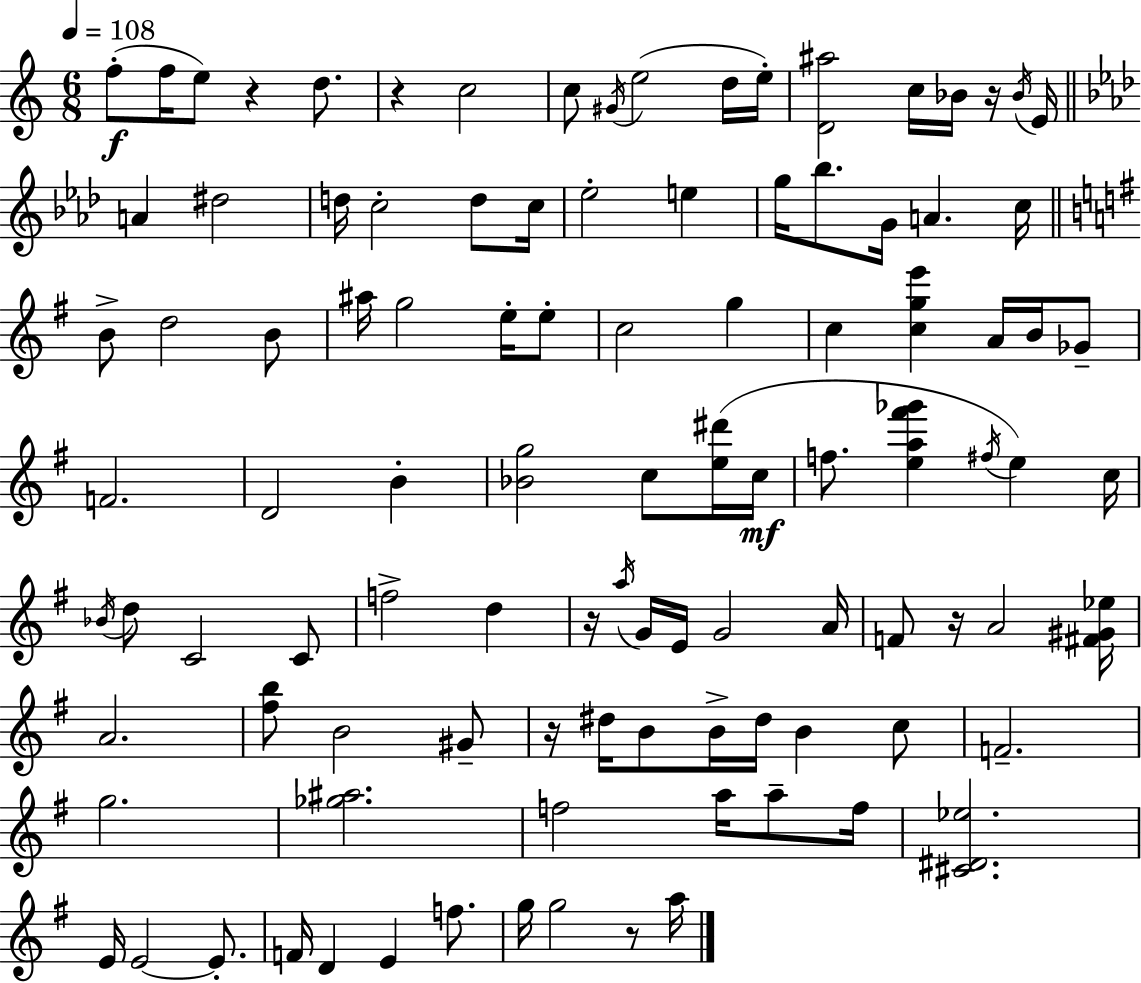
X:1
T:
M:6/8
L:1/8
Q:1/4=108
K:Am
(!f!.f f/2 e) z2 d3/2 | z2 c4 | c {/^G/2} (e4 d/2 .e/2) | [D^a]4 c/2 _B/2 z/2 {/_B/2} E/2 ||
K:Ab
=A2 ^d4 | =d/2 .c4 =d c/2 | .e4 =e2 | g/2 b3/2 G/2 =A3 c/2 ||
K:G
!accent!B d4 B | ^a/2 g4 .e/2 .e | c4 g2 | c2 [cge']2 A/2 B/2 !tenuto!_G |
=F6 | D4 .B2 | [_Bg]4 c ([e^d']/2 !mf!c/2 | =f3/2 [ea^f'_g']2 {/^f/2} e2) c/2 |
{/_B/2} d C4 C | !accent!=f4 d2 | z/2 {/a/2} G/2 E/2 G4 A/2 | =F z/2 A4 [^F^G_e]/2 |
A6 | [fb] B4 !tenuto!^G | z/2 ^d/2 B !accent!B/2 ^d/2 B2 c | !tenuto!=F6 |
g6 | [_g^a]6 | =f4 a/2 !tenuto!a =f/2 | [^C^D_e]6 |
E/2 E4- .E3/2 | =F/2 D2 E2 =f3/2 | g/2 g4 z a/2 |]